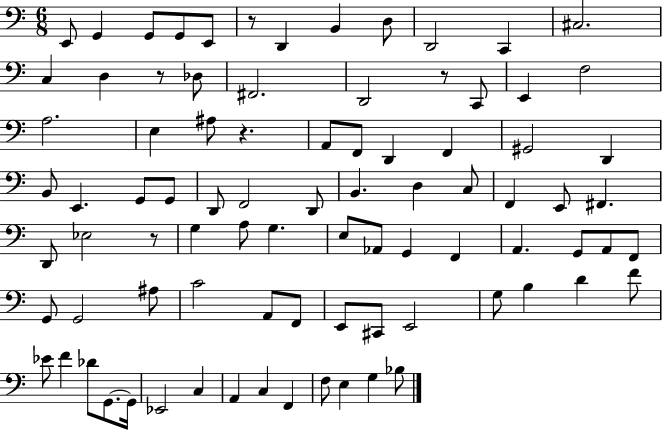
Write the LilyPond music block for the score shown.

{
  \clef bass
  \numericTimeSignature
  \time 6/8
  \key c \major
  e,8 g,4 g,8 g,8 e,8 | r8 d,4 b,4 d8 | d,2 c,4 | cis2. | \break c4 d4 r8 des8 | fis,2. | d,2 r8 c,8 | e,4 f2 | \break a2. | e4 ais8 r4. | a,8 f,8 d,4 f,4 | gis,2 d,4 | \break b,8 e,4. g,8 g,8 | d,8 f,2 d,8 | b,4. d4 c8 | f,4 e,8 fis,4. | \break d,8 ees2 r8 | g4 a8 g4. | e8 aes,8 g,4 f,4 | a,4. g,8 a,8 f,8 | \break g,8 g,2 ais8 | c'2 a,8 f,8 | e,8 cis,8 e,2 | g8 b4 d'4 f'8 | \break ees'8 f'4 des'8 g,8.~ g,16 | ees,2 c4 | a,4 c4 f,4 | f8 e4 g4 bes8 | \break \bar "|."
}